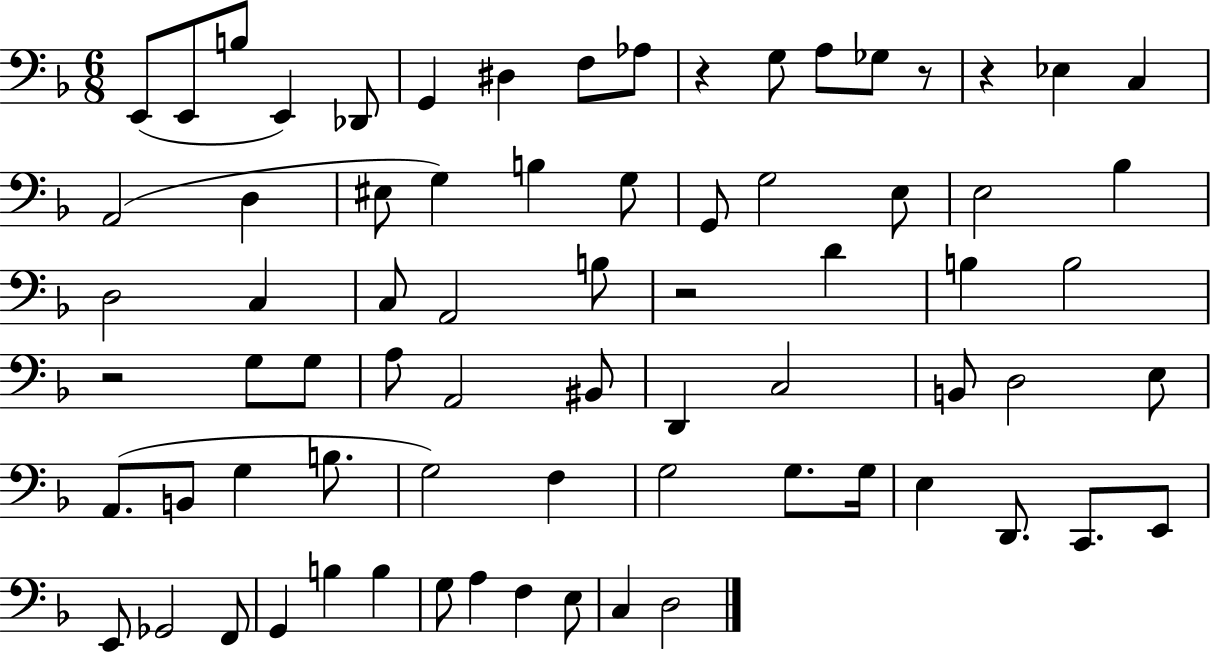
{
  \clef bass
  \numericTimeSignature
  \time 6/8
  \key f \major
  e,8( e,8 b8 e,4) des,8 | g,4 dis4 f8 aes8 | r4 g8 a8 ges8 r8 | r4 ees4 c4 | \break a,2( d4 | eis8 g4) b4 g8 | g,8 g2 e8 | e2 bes4 | \break d2 c4 | c8 a,2 b8 | r2 d'4 | b4 b2 | \break r2 g8 g8 | a8 a,2 bis,8 | d,4 c2 | b,8 d2 e8 | \break a,8.( b,8 g4 b8. | g2) f4 | g2 g8. g16 | e4 d,8. c,8. e,8 | \break e,8 ges,2 f,8 | g,4 b4 b4 | g8 a4 f4 e8 | c4 d2 | \break \bar "|."
}